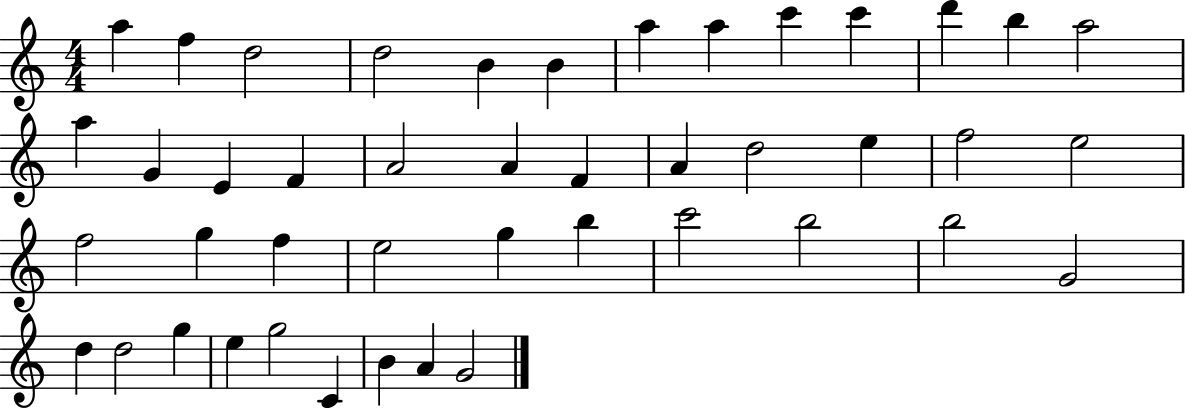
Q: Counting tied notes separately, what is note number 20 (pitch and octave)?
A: F4